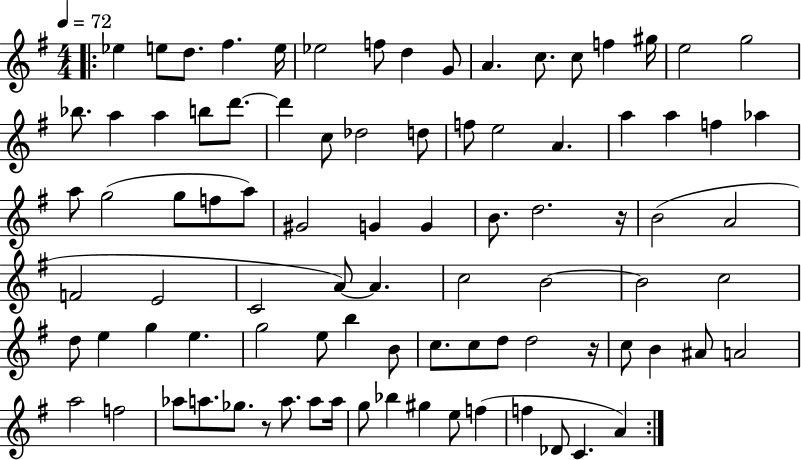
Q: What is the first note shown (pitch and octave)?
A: Eb5